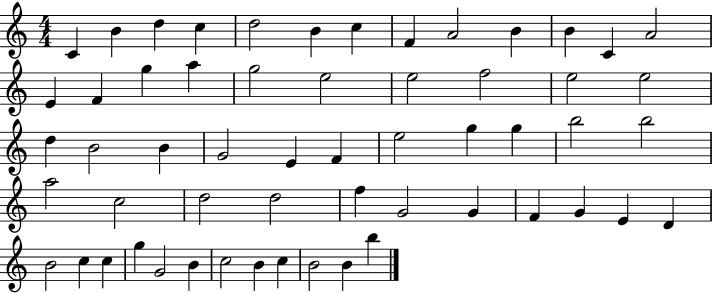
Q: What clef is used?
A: treble